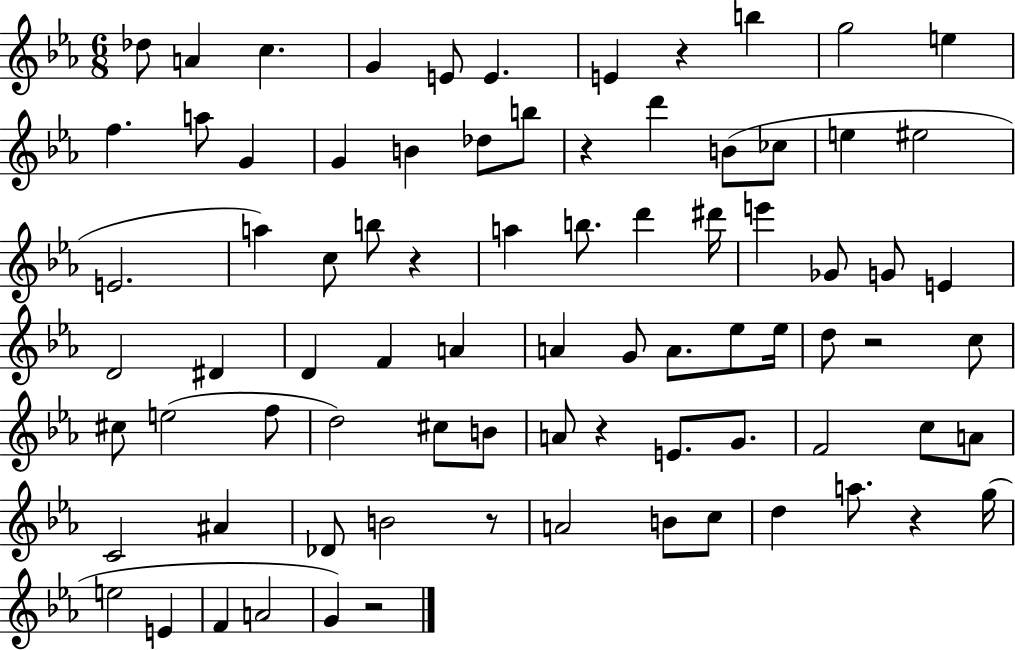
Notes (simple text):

Db5/e A4/q C5/q. G4/q E4/e E4/q. E4/q R/q B5/q G5/h E5/q F5/q. A5/e G4/q G4/q B4/q Db5/e B5/e R/q D6/q B4/e Cb5/e E5/q E#5/h E4/h. A5/q C5/e B5/e R/q A5/q B5/e. D6/q D#6/s E6/q Gb4/e G4/e E4/q D4/h D#4/q D4/q F4/q A4/q A4/q G4/e A4/e. Eb5/e Eb5/s D5/e R/h C5/e C#5/e E5/h F5/e D5/h C#5/e B4/e A4/e R/q E4/e. G4/e. F4/h C5/e A4/e C4/h A#4/q Db4/e B4/h R/e A4/h B4/e C5/e D5/q A5/e. R/q G5/s E5/h E4/q F4/q A4/h G4/q R/h